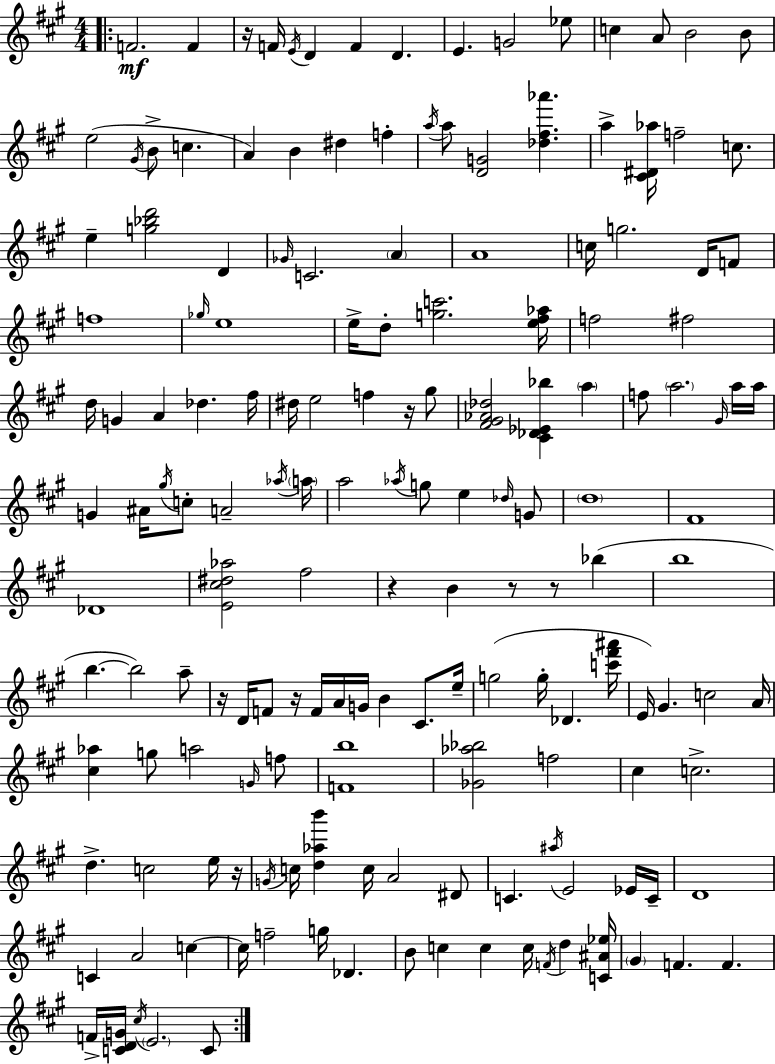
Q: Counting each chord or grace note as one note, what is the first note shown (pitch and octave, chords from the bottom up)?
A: F4